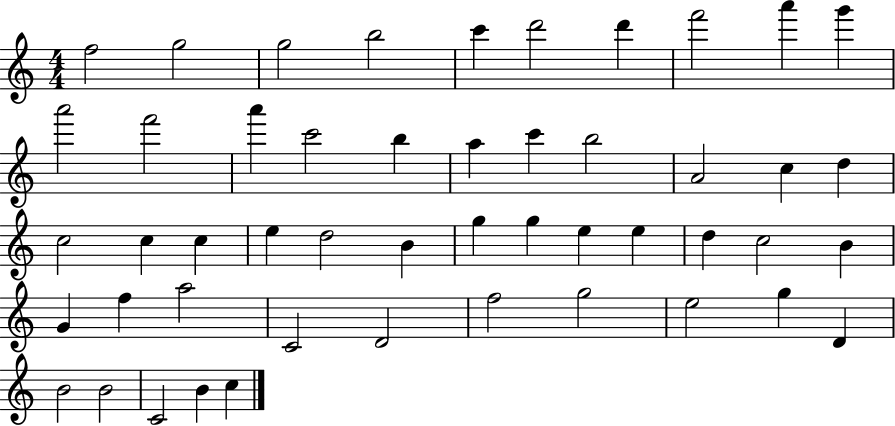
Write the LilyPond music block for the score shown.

{
  \clef treble
  \numericTimeSignature
  \time 4/4
  \key c \major
  f''2 g''2 | g''2 b''2 | c'''4 d'''2 d'''4 | f'''2 a'''4 g'''4 | \break a'''2 f'''2 | a'''4 c'''2 b''4 | a''4 c'''4 b''2 | a'2 c''4 d''4 | \break c''2 c''4 c''4 | e''4 d''2 b'4 | g''4 g''4 e''4 e''4 | d''4 c''2 b'4 | \break g'4 f''4 a''2 | c'2 d'2 | f''2 g''2 | e''2 g''4 d'4 | \break b'2 b'2 | c'2 b'4 c''4 | \bar "|."
}